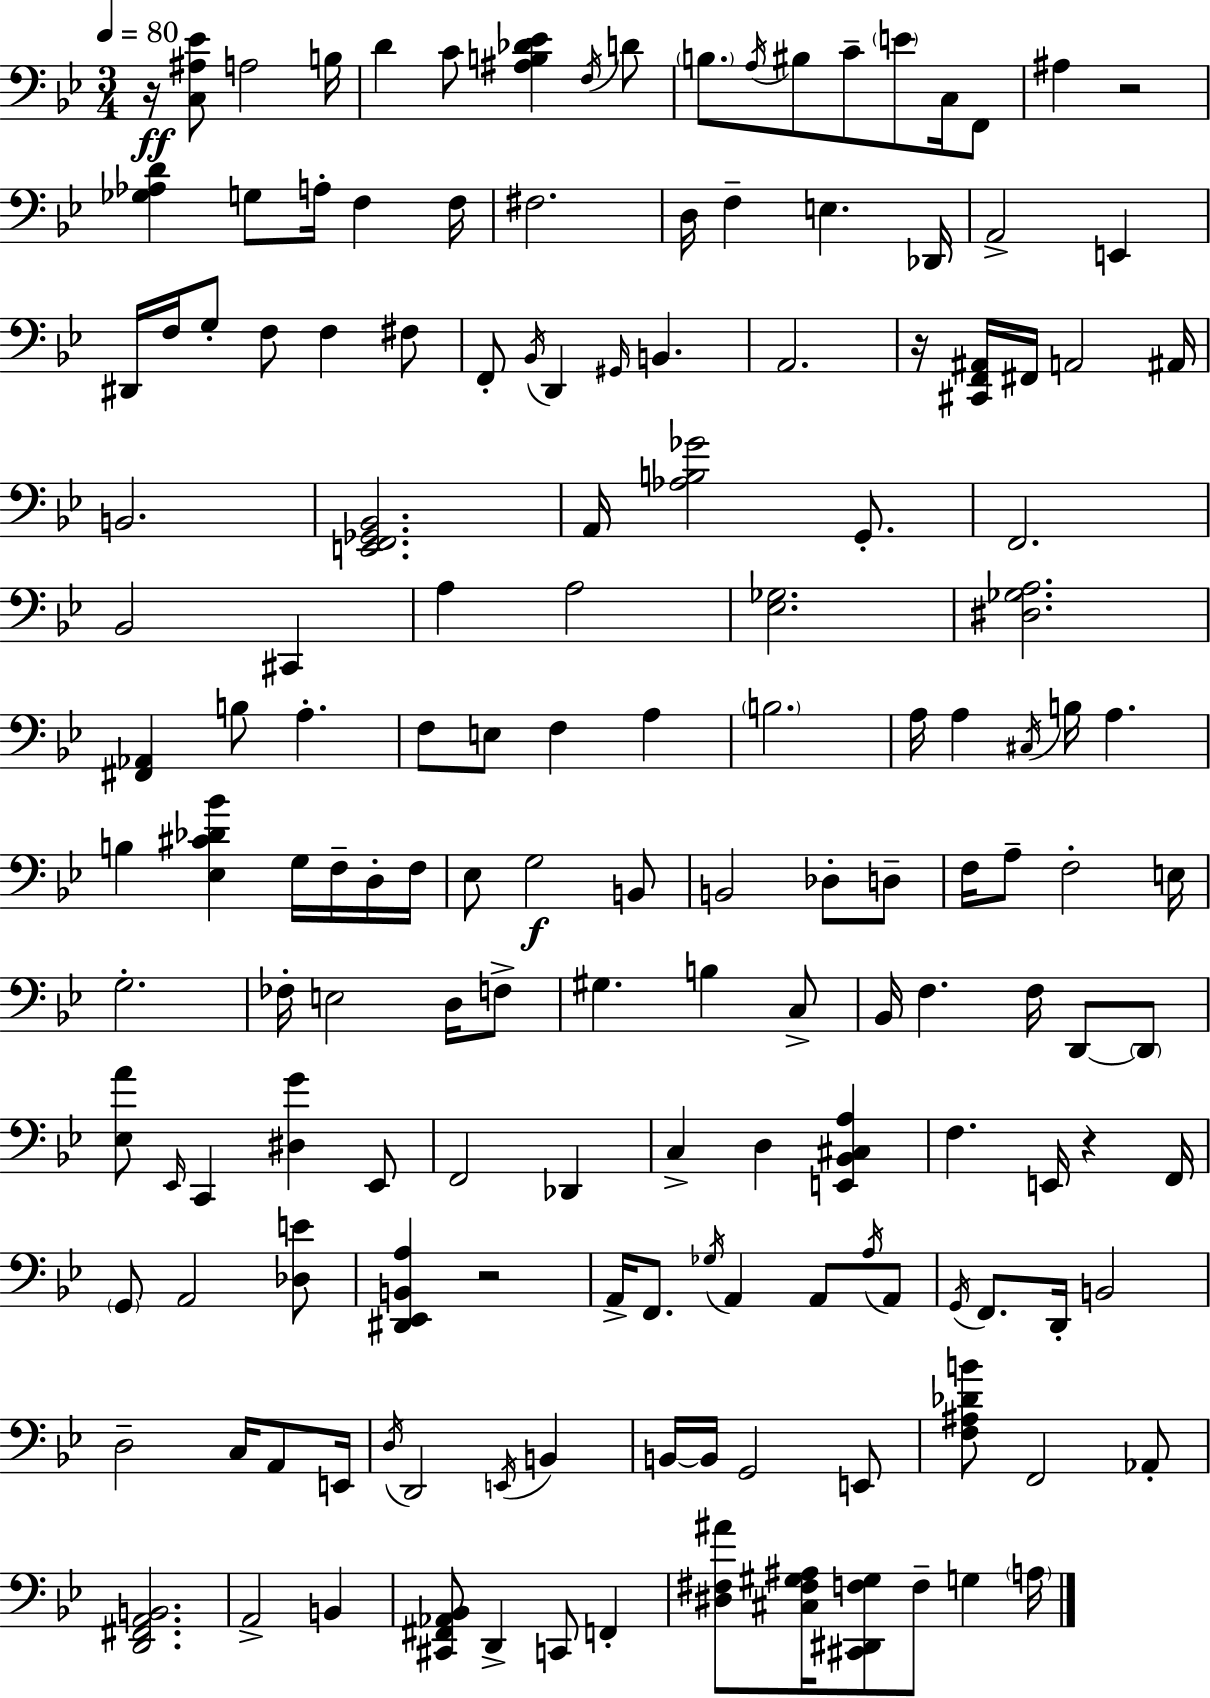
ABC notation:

X:1
T:
M:3/4
L:1/8
Q:1/4=80
K:Bb clef=bass
!ff!z/2 [C,^A,E] =A,4 =B,/2 | D2 C [^A,=B,_DE]2 {/F,/2} =D | =B,3/2 {/A,/2} ^B, !tenuto!C =E C,/2 F,, | ^A,2 z4 |
[_G,_A,D]2 =G, .=A,/2 F,2 F,/2 | ^F,6 | D,/2 !tenuto!F,2 =E,3 _D,,/2 | !accent!A,,4 =E,,2 |
^D,,/2 F,/2 .G, F, F,2 ^F, | .F,, {/B,,/2} D,,2 {^G,,/2} =B,,3 | A,,6 | z/2 [^C,,F,,^A,,]/2 ^F,,/2 =A,,4 ^A,,/2 |
=B,,6 | [=E,,F,,_G,,B,,]6 | A,,/2 [_A,=B,_G]4 .=G,,3/2 | F,,6 |
B,,4 ^C,,2 | A,2 A,4 | [E,_G,]6 | [^D,_G,A,]6 |
[^F,,_A,,]2 =B, .=A,3 | F, =E, F,2 A,2 | =B,6 | A,/2 A,2 {/^C,/2} =B,/2 A,3 |
=B,2 [E,^C_D_B]2 G,/2 !tenuto!F,/2 .=D,/2 F,/2 | E, !f!G,4 =B,, | =B,,4 ._D, !tenuto!=D, | F,/2 !tenuto!A, .F,4 =E,/2 |
.G,6 | ._F,/2 =E,4 D,/2 !accent!=F, | ^G,3 =B,2 !accent!C, | B,,/2 F,3 F,/2 D,,- D,, |
[E,A] {E,,/2} C,,2 [^D,G]2 E,, | F,,4 _D,,2 | !accent!C,2 D,2 [=E,,B,,^C,A,]2 | F,3 =E,,/2 z2 F,,/2 |
G,, A,,4 [_D,=E] | [^D,,E,,=B,,A,]2 z4 | !accent!A,,/2 F,,3/2 {/_G,/2} A,,2 A,, {/A,/2} A,, | {/G,,/2} F,,3/2 .D,,/2 =B,,4 |
!tenuto!D,4 C,/2 A,, =E,,/2 | {/D,/2} D,,4 {/=E,,/2} =B,,2 | =B,,/2- =B,,/2 G,,4 =E,, | [F,^A,_D=B] F,,4 ._A,, |
[D,,^F,,A,,=B,,]6 | !accent!A,,4 =B,,2 | [^C,,^F,,_A,,B,,] !accent!D,,2 =C,, .=F,,2 | [^D,^F,^A] [^C,^F,^G,^A,]/2 [^C,,^D,,=F,^G,] !tenuto!=F, =G,2 =A,/2 |]